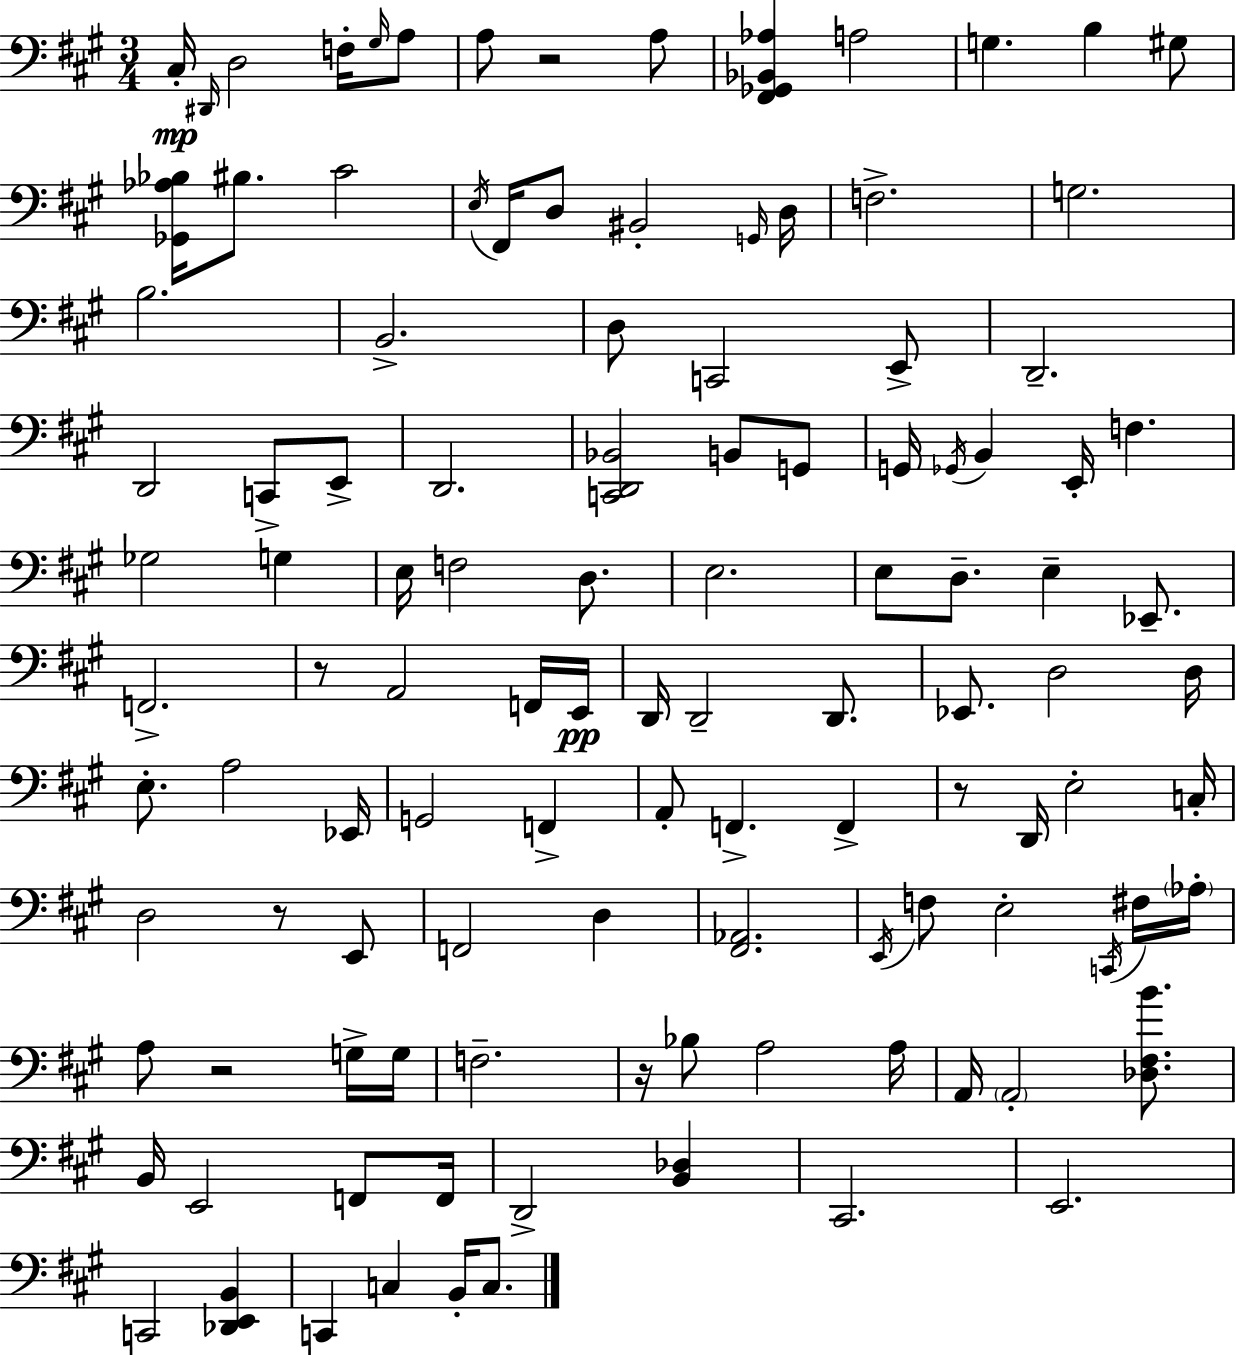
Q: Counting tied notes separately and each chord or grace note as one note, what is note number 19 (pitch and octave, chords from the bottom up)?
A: D3